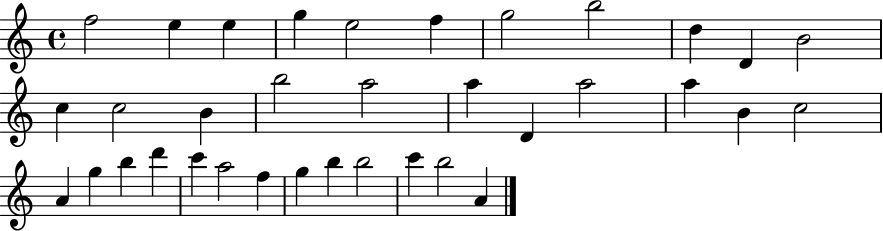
X:1
T:
M:C
L:1/8
K:C
f4 e2 e2 | g2 e4 f2 | g4 b4 | d2 D2 B4 |
c2 c4 B2 | b4 a4 | a2 D2 a4 | a2 B2 c4 |
A2 g2 b2 d'2 | c'2 a4 f2 | g2 b2 b4 | c'2 b4 A2 |]